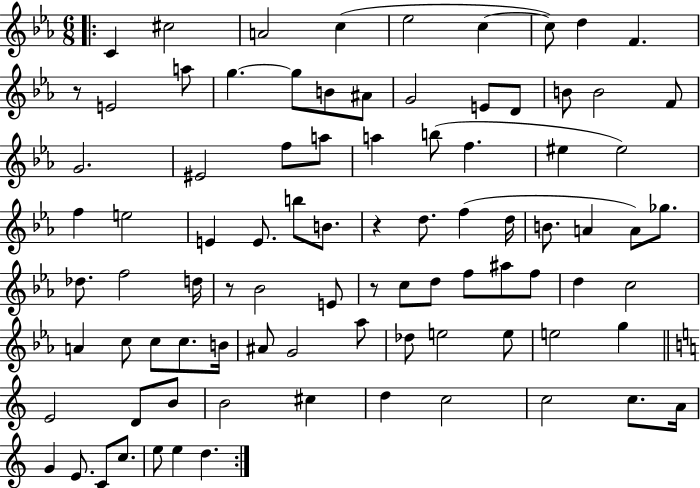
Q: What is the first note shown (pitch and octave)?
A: C4